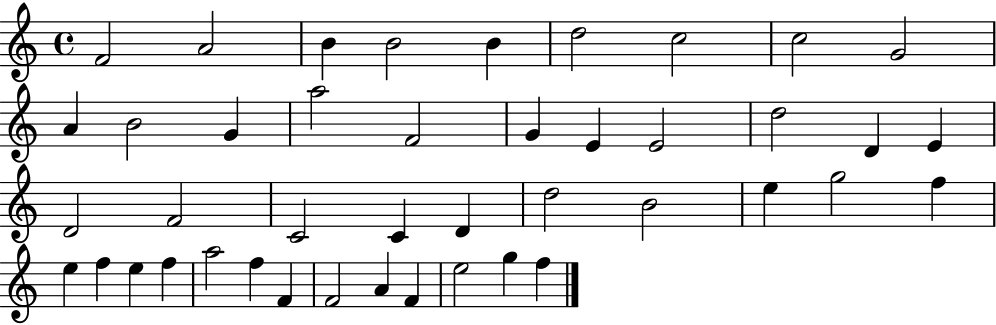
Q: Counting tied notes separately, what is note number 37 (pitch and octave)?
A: F4